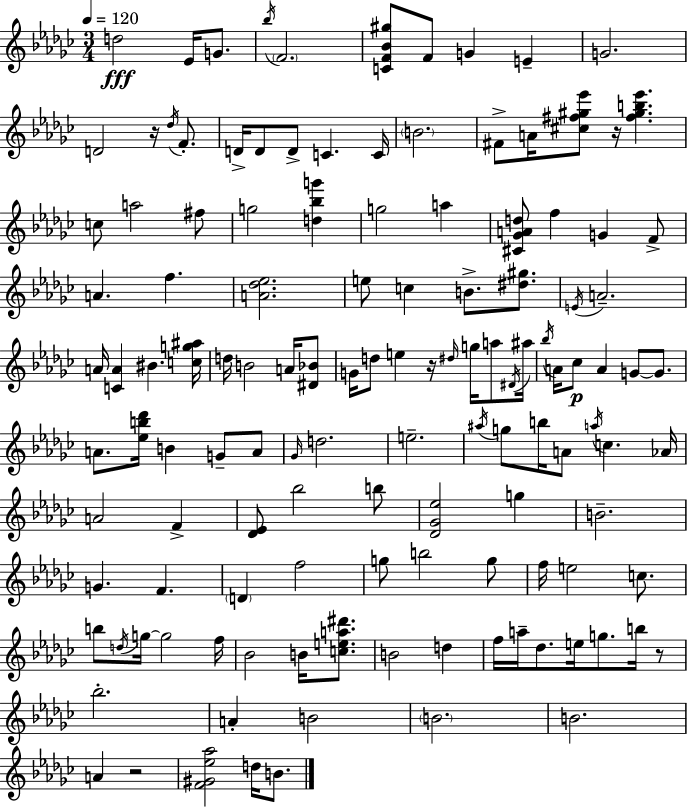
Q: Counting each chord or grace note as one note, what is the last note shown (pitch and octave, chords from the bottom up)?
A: B4